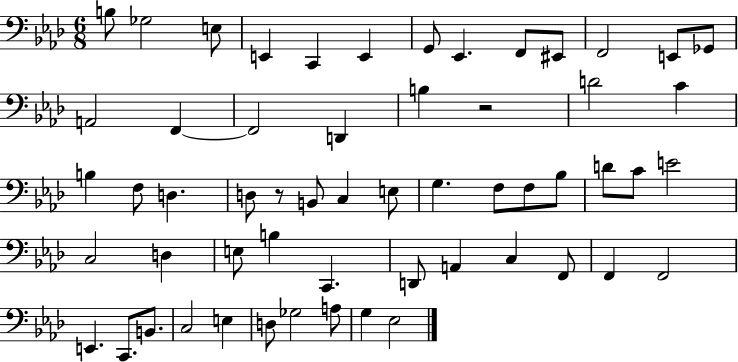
{
  \clef bass
  \numericTimeSignature
  \time 6/8
  \key aes \major
  b8 ges2 e8 | e,4 c,4 e,4 | g,8 ees,4. f,8 eis,8 | f,2 e,8 ges,8 | \break a,2 f,4~ | f,2 d,4 | b4 r2 | d'2 c'4 | \break b4 f8 d4. | d8 r8 b,8 c4 e8 | g4. f8 f8 bes8 | d'8 c'8 e'2 | \break c2 d4 | e8 b4 c,4. | d,8 a,4 c4 f,8 | f,4 f,2 | \break e,4. c,8. b,8. | c2 e4 | d8 ges2 a8 | g4 ees2 | \break \bar "|."
}